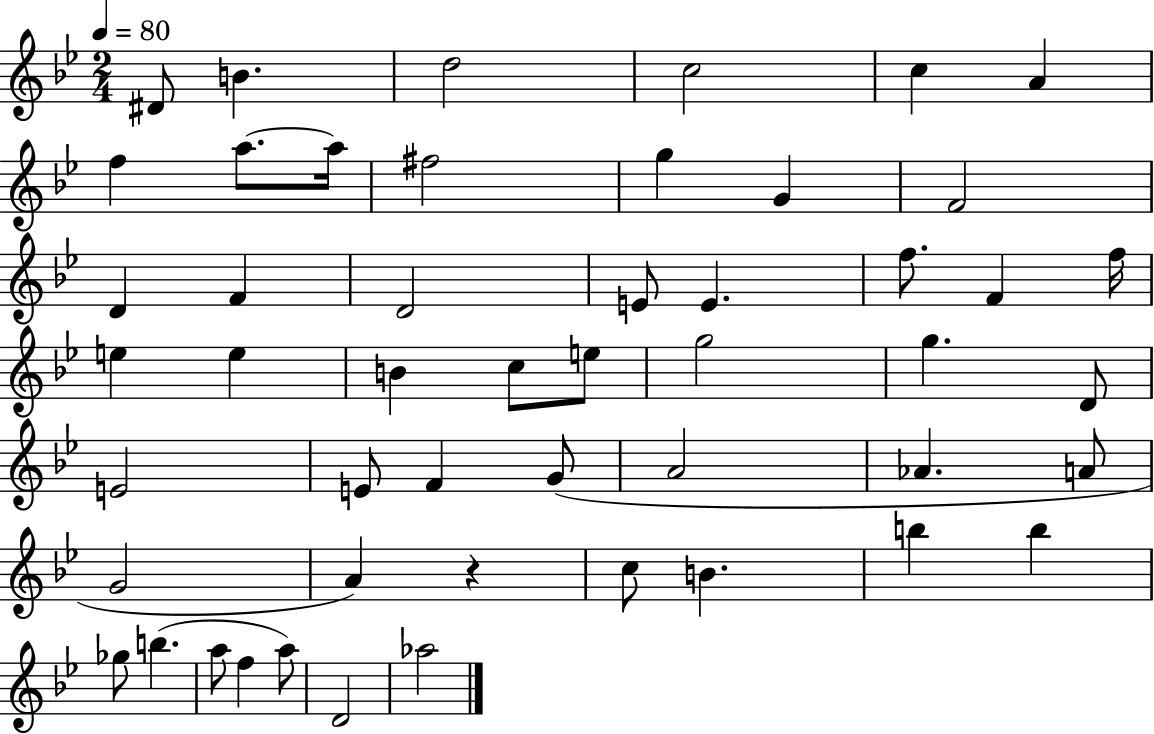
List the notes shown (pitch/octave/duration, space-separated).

D#4/e B4/q. D5/h C5/h C5/q A4/q F5/q A5/e. A5/s F#5/h G5/q G4/q F4/h D4/q F4/q D4/h E4/e E4/q. F5/e. F4/q F5/s E5/q E5/q B4/q C5/e E5/e G5/h G5/q. D4/e E4/h E4/e F4/q G4/e A4/h Ab4/q. A4/e G4/h A4/q R/q C5/e B4/q. B5/q B5/q Gb5/e B5/q. A5/e F5/q A5/e D4/h Ab5/h